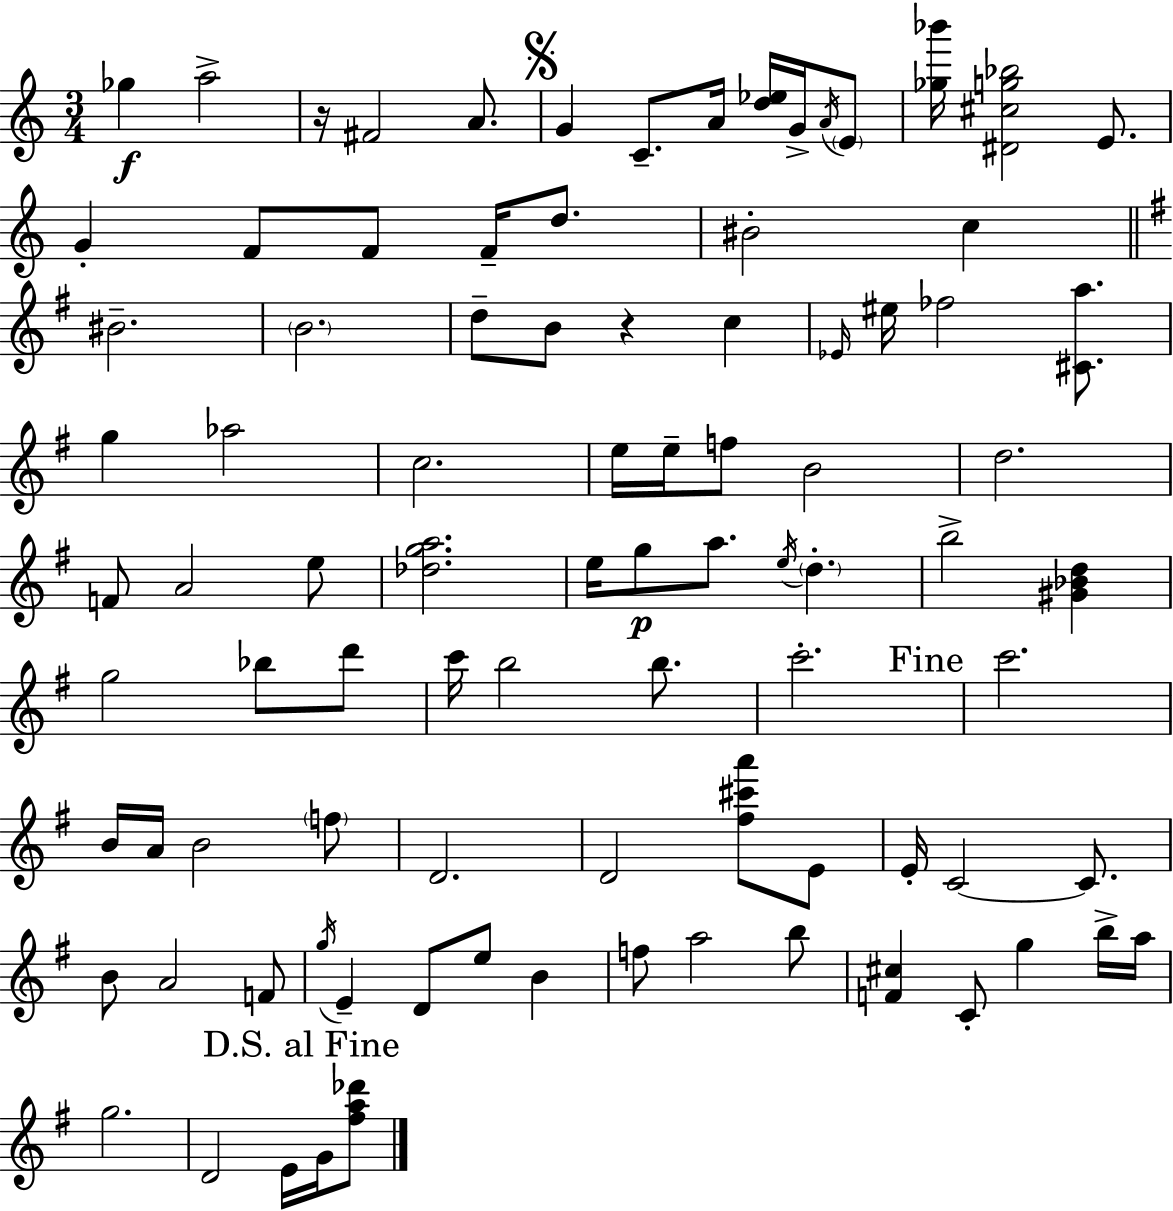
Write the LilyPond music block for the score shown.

{
  \clef treble
  \numericTimeSignature
  \time 3/4
  \key a \minor
  ges''4\f a''2-> | r16 fis'2 a'8. | \mark \markup { \musicglyph "scripts.segno" } g'4 c'8.-- a'16 <d'' ees''>16 g'16-> \acciaccatura { a'16 } \parenthesize e'8 | <ges'' bes'''>16 <dis' cis'' g'' bes''>2 e'8. | \break g'4-. f'8 f'8 f'16-- d''8. | bis'2-. c''4 | \bar "||" \break \key g \major bis'2.-- | \parenthesize b'2. | d''8-- b'8 r4 c''4 | \grace { ees'16 } eis''16 fes''2 <cis' a''>8. | \break g''4 aes''2 | c''2. | e''16 e''16-- f''8 b'2 | d''2. | \break f'8 a'2 e''8 | <des'' g'' a''>2. | e''16 g''8\p a''8. \acciaccatura { e''16 } \parenthesize d''4.-. | b''2-> <gis' bes' d''>4 | \break g''2 bes''8 d'''8 | c'''16 b''2 b''8. | c'''2.-. | \once \override Score.RehearsalMark.break-visibility = #begin-of-line-invisible \once \override Score.RehearsalMark.self-alignment-X = #RIGHT \mark "Fine" c'''2. | \break b'16 a'16 b'2 \parenthesize f''8 | d'2. | d'2 <fis'' cis''' a'''>8 e'8 | e'16-. c'2~ c'8. | \break b'8 a'2 f'8 | \acciaccatura { g''16 } e'4-- d'8 e''8 b'4 | f''8 a''2 b''8 | <f' cis''>4 c'8-. g''4 b''16-> a''16 | \break g''2. | d'2 e'16 g'16 <fis'' a'' des'''>8 | \once \override Score.RehearsalMark.break-visibility = #begin-of-line-invisible \once \override Score.RehearsalMark.self-alignment-X = #RIGHT \mark "D.S. al Fine" \bar "|."
}